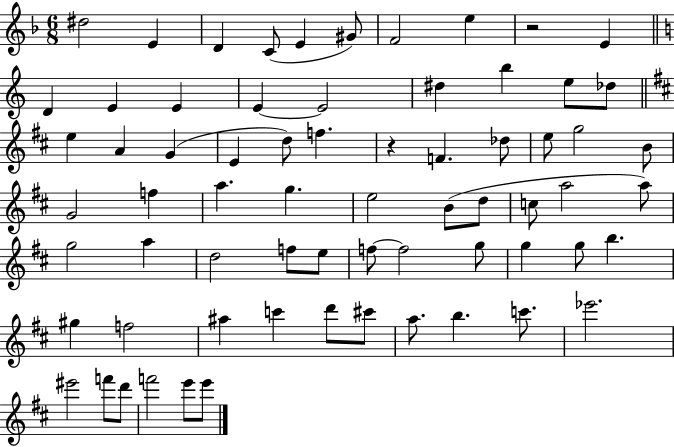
D#5/h E4/q D4/q C4/e E4/q G#4/e F4/h E5/q R/h E4/q D4/q E4/q E4/q E4/q E4/h D#5/q B5/q E5/e Db5/e E5/q A4/q G4/q E4/q D5/e F5/q. R/q F4/q. Db5/e E5/e G5/h B4/e G4/h F5/q A5/q. G5/q. E5/h B4/e D5/e C5/e A5/h A5/e G5/h A5/q D5/h F5/e E5/e F5/e F5/h G5/e G5/q G5/e B5/q. G#5/q F5/h A#5/q C6/q D6/e C#6/e A5/e. B5/q. C6/e. Eb6/h. E#6/h F6/e D6/e F6/h E6/e E6/e